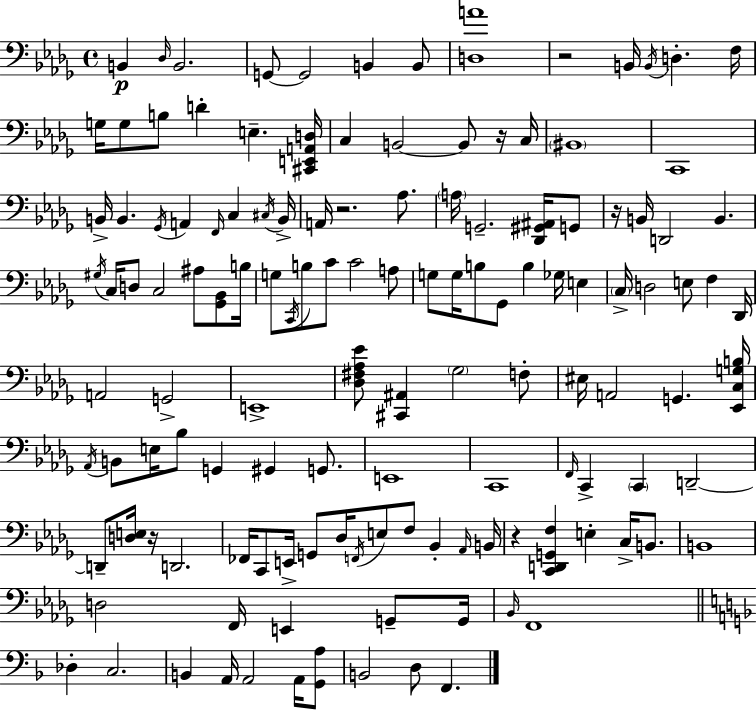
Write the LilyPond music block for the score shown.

{
  \clef bass
  \time 4/4
  \defaultTimeSignature
  \key bes \minor
  b,4\p \grace { des16 } b,2. | g,8~ g,2 b,4 b,8 | <d a'>1 | r2 b,16 \acciaccatura { b,16 } d4.-. f16 | \break g16 g8 b8 d'4-. e4.-- <cis, e, a, d>16 | c4 b,2~ b,8 r16 c16 | \parenthesize bis,1 | c,1 | \break b,16-> b,4. \acciaccatura { ges,16 } a,4 \grace { f,16 } c4 \acciaccatura { cis16 } b,16-> | a,16 r2. aes8. | \parenthesize a16 g,2.-- <des, gis, ais,>16 g,8 | r16 b,16 d,2 b,4. | \break \acciaccatura { gis16 } c16 d8 c2 ais8 <ges, bes,>8 b16 | g8 \acciaccatura { c,16 } b8 c'8 c'2 a8 | g8 g16 b8 ges,8 b4 ges16 e4 | \parenthesize c16-> d2 e8 f4 des,16 | \break a,2 g,2-> | e,1-> | <des fis aes ees'>8 <cis, ais,>4 \parenthesize ges2 f8-. | eis16 a,2 g,4. <ees, c g b>16 | \break \acciaccatura { aes,16 } b,8 e16 bes8 g,4 gis,4 g,8. | e,1 | c,1 | \grace { f,16 } c,4-> \parenthesize c,4 d,2--~ | \break d,8-- <d e>16 r16 d,2. | fes,16 c,8 e,16-> g,8 des16 \acciaccatura { f,16 } e8 f8 bes,4-. \grace { aes,16 } b,16 | r4 <c, d, g, f>4 e4-. c16-> b,8. | b,1 | \break d2 f,16 e,4 g,8-- g,16 | \grace { bes,16 } f,1 | \bar "||" \break \key f \major des4-. c2. | b,4 a,16 a,2 a,16 <g, a>8 | b,2 d8 f,4. | \bar "|."
}